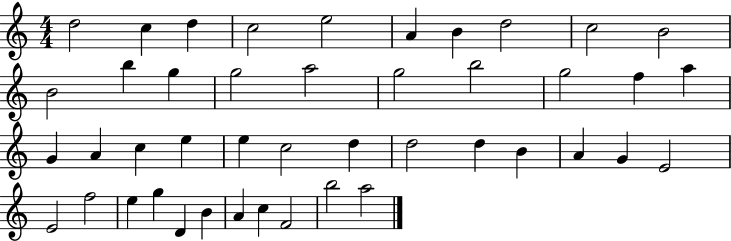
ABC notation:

X:1
T:
M:4/4
L:1/8
K:C
d4 c2 d2 | c4 e4 | A2 B2 d4 | c4 B4 |
B4 b2 g2 | g4 a4 | g4 b4 | g4 f2 a2 |
G2 A2 c2 e2 | e2 c4 d2 | d4 d2 B2 | A2 G2 E4 |
E4 f4 | e2 g2 D2 B2 | A2 c2 F4 | b4 a4 |]